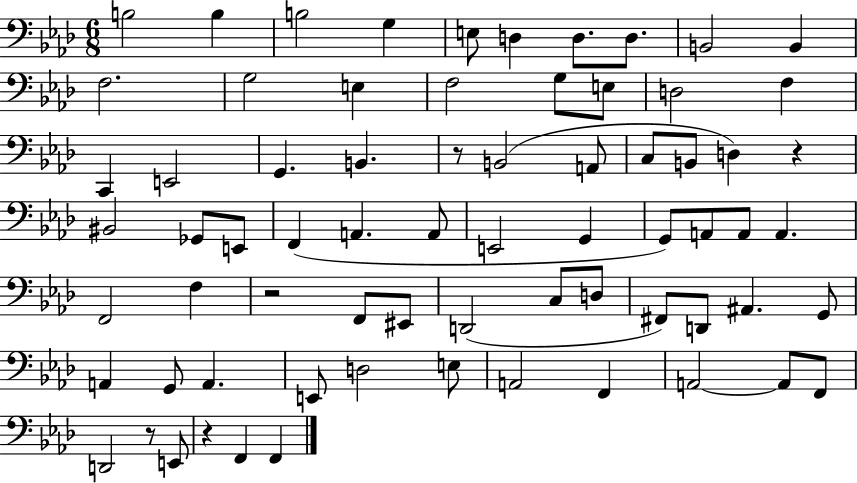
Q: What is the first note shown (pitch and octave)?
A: B3